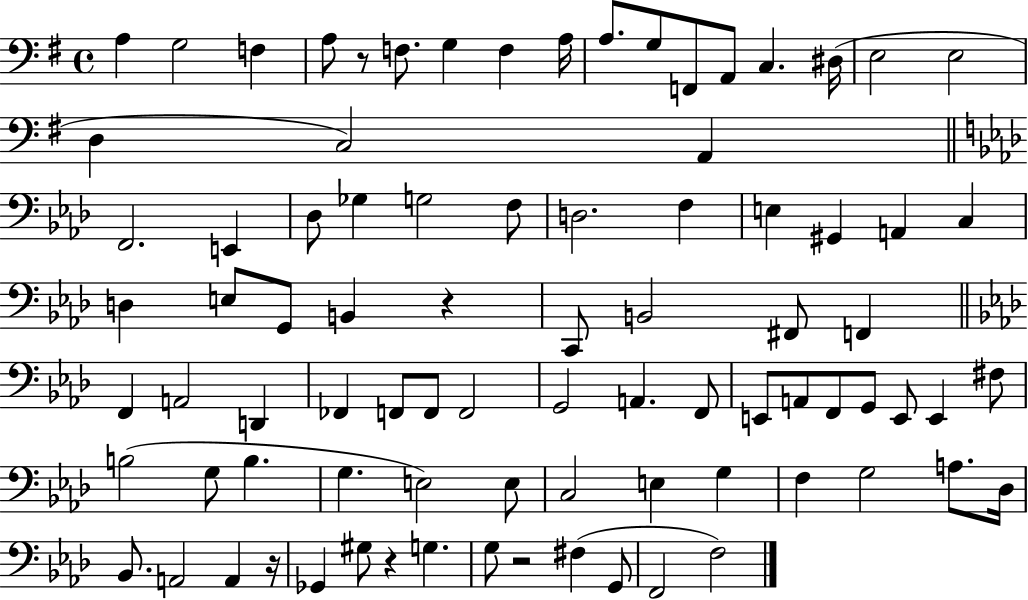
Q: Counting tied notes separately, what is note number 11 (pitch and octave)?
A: F2